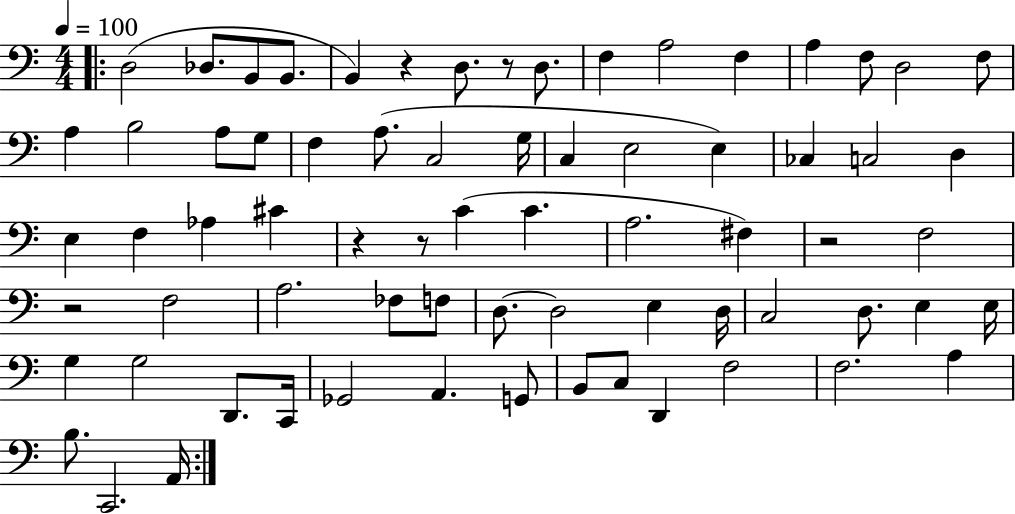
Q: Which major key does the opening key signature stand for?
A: C major